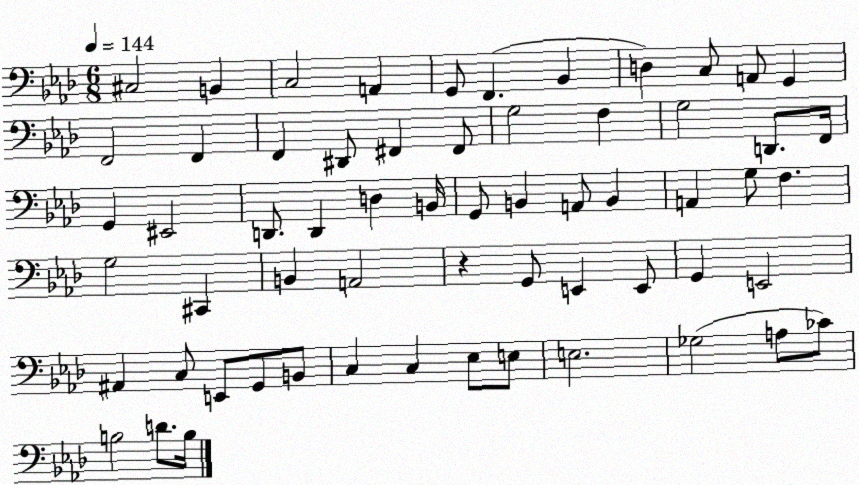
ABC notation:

X:1
T:
M:6/8
L:1/8
Q:1/4=144
K:Ab clef=bass
^C,4 =B,,2 | C,4 =A,,2 | G,, (F,,3 B,,2 | =D,2) C, =A,, G,,2 |
F,,4 F,,2 | F,,2 ^D,, ^F,,2 ^F,, | G,4 F,2 | G,4 =D,,3/2 F,,/2 |
G,,2 ^E,,4 | =D,,3/2 =D,,2 =D,2 =B,,/2 | G,, =B,,2 =A,, =B,,2 | =A,,2 G, F,3 |
G,4 ^C,,2 | =B,,2 =A,,4 | z2 G,, =E,,2 =E,, | G,,2 =E,,4 |
^A,,2 C, =E,, G,, =B,, | C,2 C,2 E, =E, | =E,6 | (_G,4 =A, _C) |
=B,4 =D3/2 =B,/2 |]